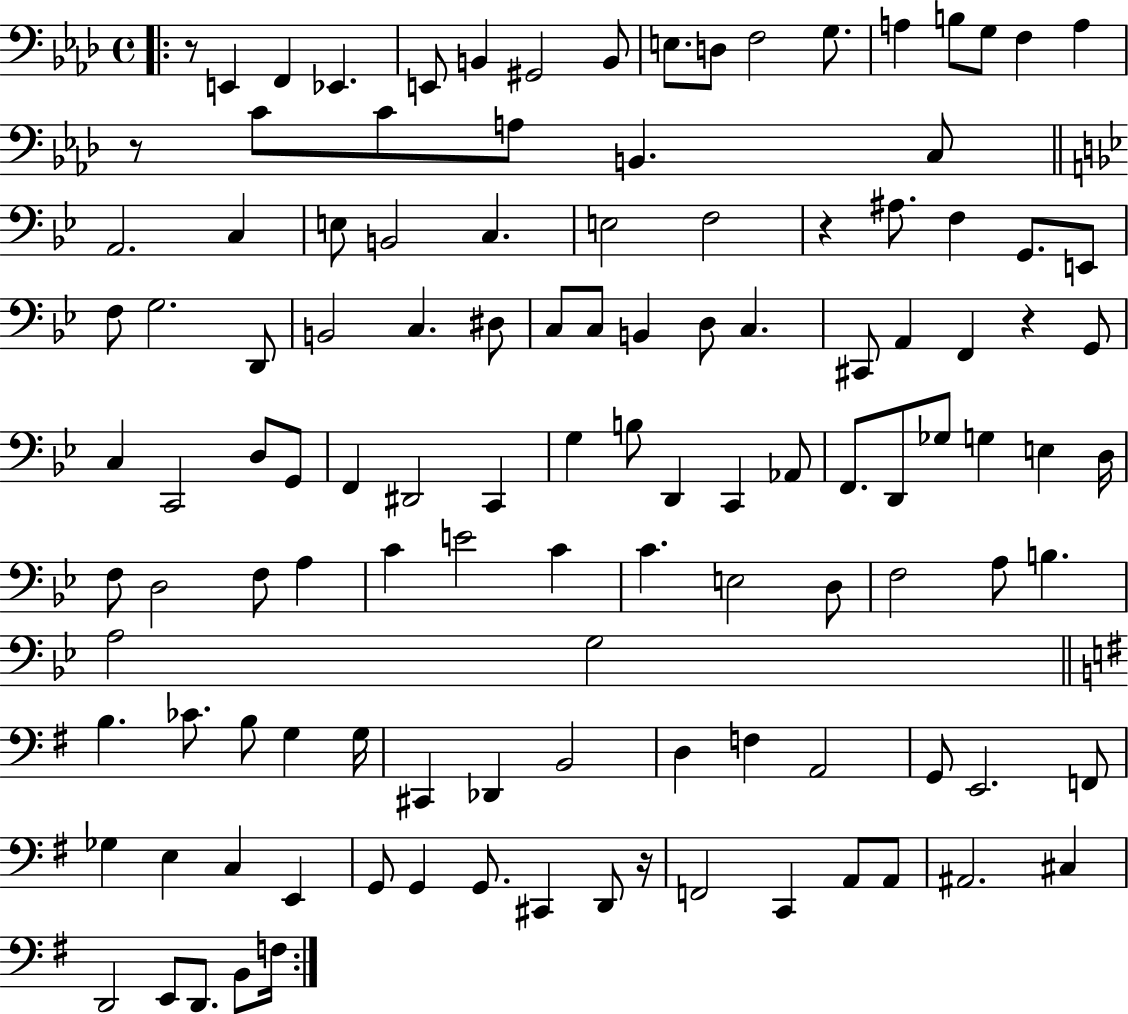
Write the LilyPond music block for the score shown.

{
  \clef bass
  \time 4/4
  \defaultTimeSignature
  \key aes \major
  \repeat volta 2 { \bar ".|:" r8 e,4 f,4 ees,4. | e,8 b,4 gis,2 b,8 | e8. d8 f2 g8. | a4 b8 g8 f4 a4 | \break r8 c'8 c'8 a8 b,4. c8 | \bar "||" \break \key g \minor a,2. c4 | e8 b,2 c4. | e2 f2 | r4 ais8. f4 g,8. e,8 | \break f8 g2. d,8 | b,2 c4. dis8 | c8 c8 b,4 d8 c4. | cis,8 a,4 f,4 r4 g,8 | \break c4 c,2 d8 g,8 | f,4 dis,2 c,4 | g4 b8 d,4 c,4 aes,8 | f,8. d,8 ges8 g4 e4 d16 | \break f8 d2 f8 a4 | c'4 e'2 c'4 | c'4. e2 d8 | f2 a8 b4. | \break a2 g2 | \bar "||" \break \key e \minor b4. ces'8. b8 g4 g16 | cis,4 des,4 b,2 | d4 f4 a,2 | g,8 e,2. f,8 | \break ges4 e4 c4 e,4 | g,8 g,4 g,8. cis,4 d,8 r16 | f,2 c,4 a,8 a,8 | ais,2. cis4 | \break d,2 e,8 d,8. b,8 f16 | }
}